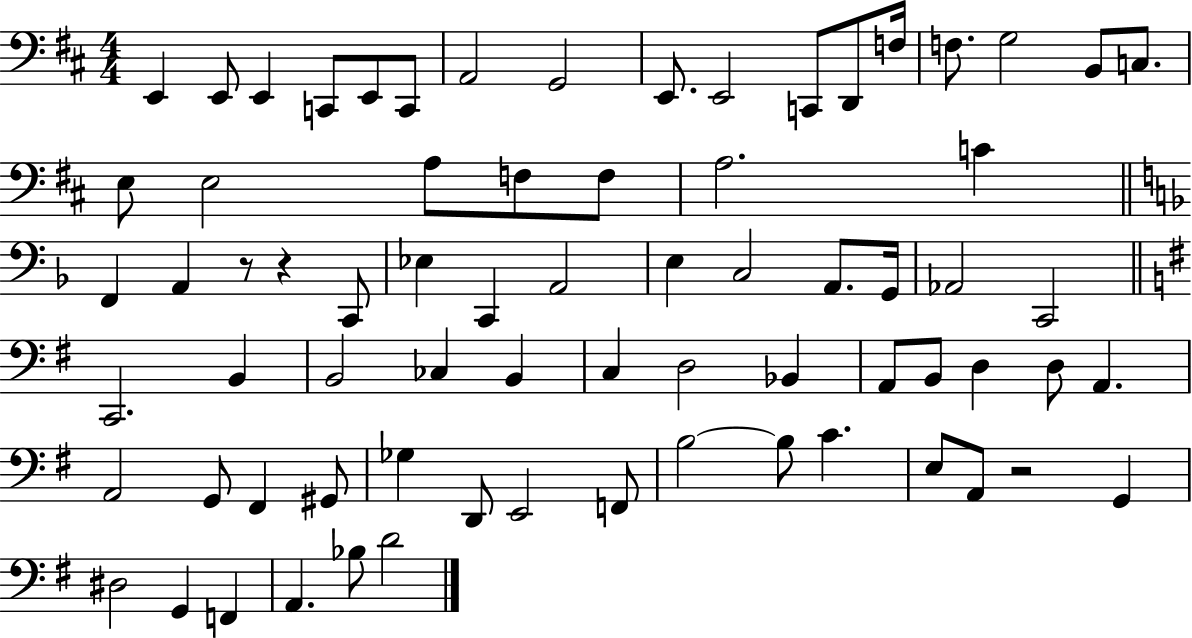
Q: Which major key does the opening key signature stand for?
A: D major